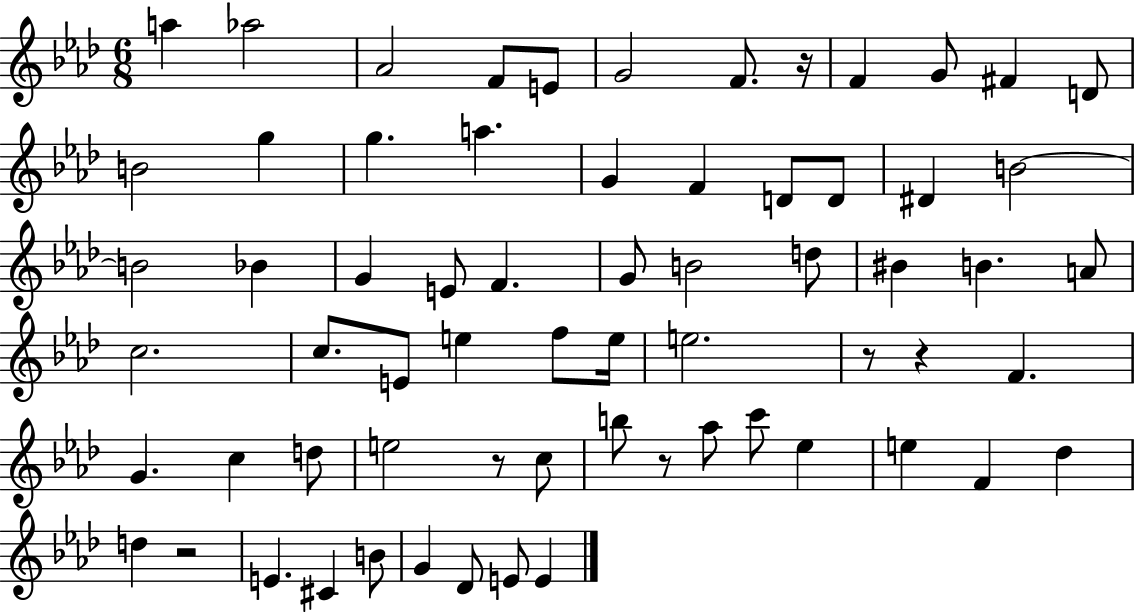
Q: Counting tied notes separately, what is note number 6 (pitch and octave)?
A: G4